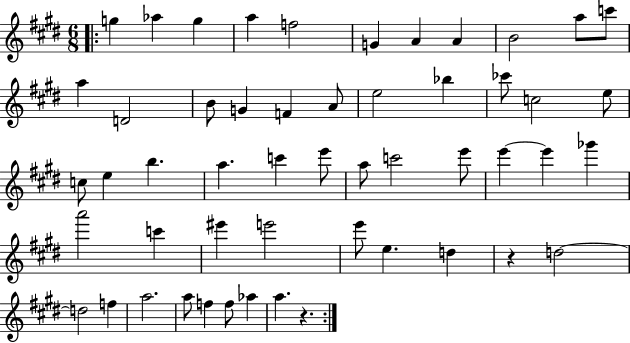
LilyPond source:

{
  \clef treble
  \numericTimeSignature
  \time 6/8
  \key e \major
  \repeat volta 2 { \bar ".|:" g''4 aes''4 g''4 | a''4 f''2 | g'4 a'4 a'4 | b'2 a''8 c'''8 | \break a''4 d'2 | b'8 g'4 f'4 a'8 | e''2 bes''4 | ces'''8 c''2 e''8 | \break c''8 e''4 b''4. | a''4. c'''4 e'''8 | a''8 c'''2 e'''8 | e'''4~ e'''4 ges'''4 | \break a'''2 c'''4 | eis'''4 e'''2 | e'''8 e''4. d''4 | r4 d''2~ | \break d''2 f''4 | a''2. | a''8 f''4 f''8 aes''4 | a''4. r4. | \break }
}